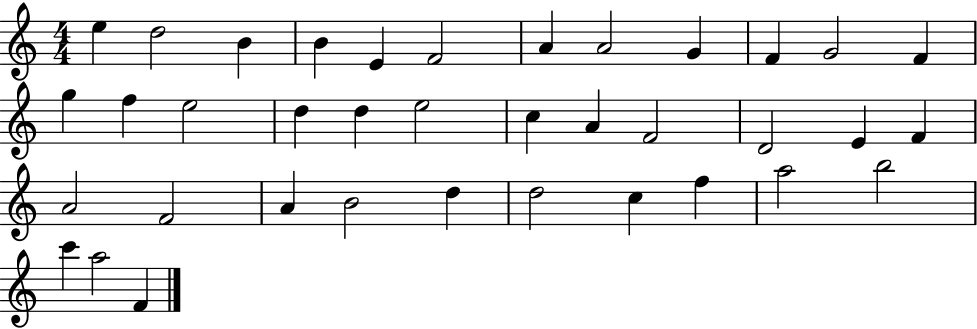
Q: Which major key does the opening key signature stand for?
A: C major